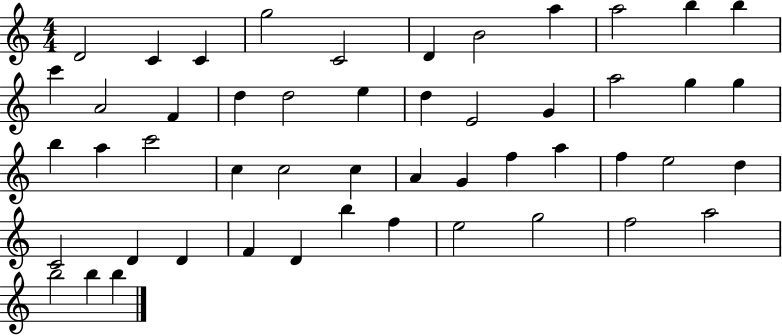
X:1
T:
M:4/4
L:1/8
K:C
D4 C2 C2 | g4 C4 | D2 B4 a2 | a4 b2 b2 |
c'2 A4 F2 | d2 d4 e2 | d2 E4 G2 | a4 g2 g2 |
b2 a2 c'4 | c2 c4 c2 | A2 G2 f2 a2 | f2 e4 d2 |
C4 D2 D2 | F2 D2 b2 f2 | e4 g4 | f4 a4 |
b4 b2 b2 |]